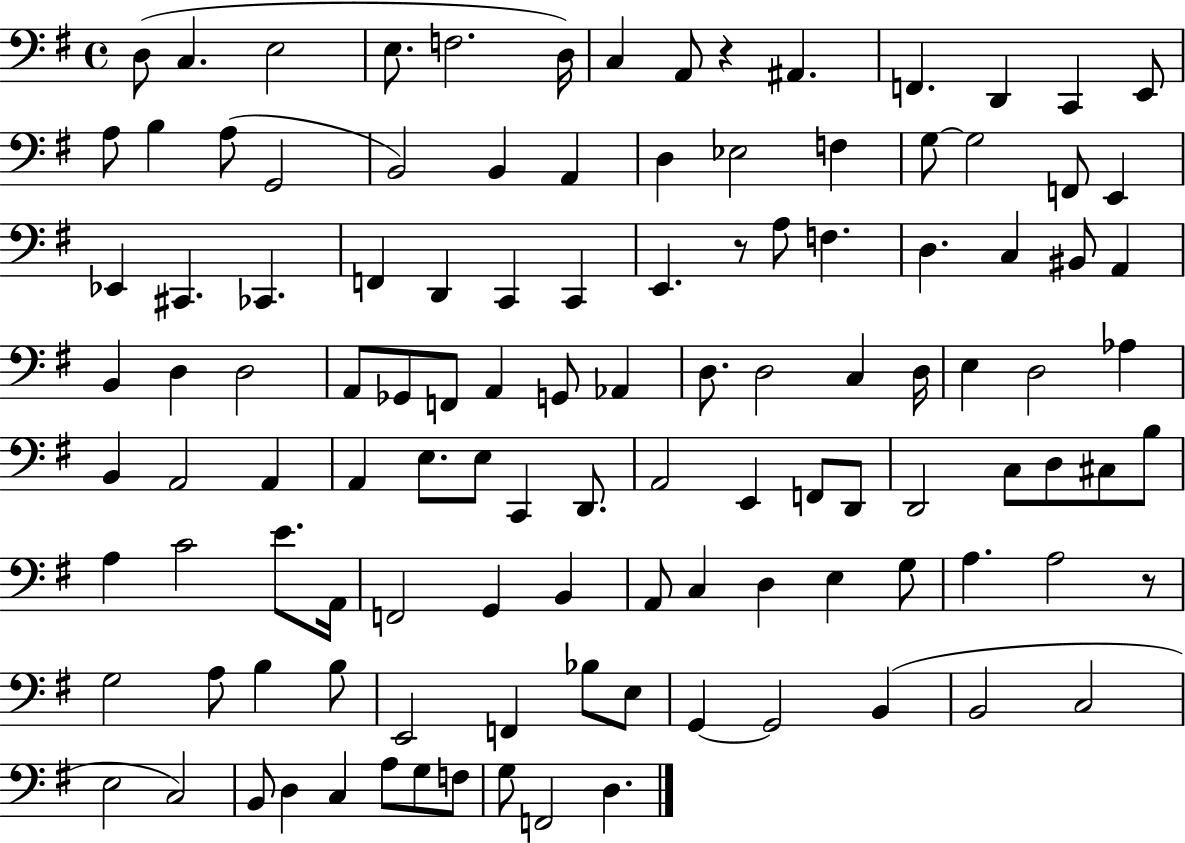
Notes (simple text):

D3/e C3/q. E3/h E3/e. F3/h. D3/s C3/q A2/e R/q A#2/q. F2/q. D2/q C2/q E2/e A3/e B3/q A3/e G2/h B2/h B2/q A2/q D3/q Eb3/h F3/q G3/e G3/h F2/e E2/q Eb2/q C#2/q. Cb2/q. F2/q D2/q C2/q C2/q E2/q. R/e A3/e F3/q. D3/q. C3/q B#2/e A2/q B2/q D3/q D3/h A2/e Gb2/e F2/e A2/q G2/e Ab2/q D3/e. D3/h C3/q D3/s E3/q D3/h Ab3/q B2/q A2/h A2/q A2/q E3/e. E3/e C2/q D2/e. A2/h E2/q F2/e D2/e D2/h C3/e D3/e C#3/e B3/e A3/q C4/h E4/e. A2/s F2/h G2/q B2/q A2/e C3/q D3/q E3/q G3/e A3/q. A3/h R/e G3/h A3/e B3/q B3/e E2/h F2/q Bb3/e E3/e G2/q G2/h B2/q B2/h C3/h E3/h C3/h B2/e D3/q C3/q A3/e G3/e F3/e G3/e F2/h D3/q.